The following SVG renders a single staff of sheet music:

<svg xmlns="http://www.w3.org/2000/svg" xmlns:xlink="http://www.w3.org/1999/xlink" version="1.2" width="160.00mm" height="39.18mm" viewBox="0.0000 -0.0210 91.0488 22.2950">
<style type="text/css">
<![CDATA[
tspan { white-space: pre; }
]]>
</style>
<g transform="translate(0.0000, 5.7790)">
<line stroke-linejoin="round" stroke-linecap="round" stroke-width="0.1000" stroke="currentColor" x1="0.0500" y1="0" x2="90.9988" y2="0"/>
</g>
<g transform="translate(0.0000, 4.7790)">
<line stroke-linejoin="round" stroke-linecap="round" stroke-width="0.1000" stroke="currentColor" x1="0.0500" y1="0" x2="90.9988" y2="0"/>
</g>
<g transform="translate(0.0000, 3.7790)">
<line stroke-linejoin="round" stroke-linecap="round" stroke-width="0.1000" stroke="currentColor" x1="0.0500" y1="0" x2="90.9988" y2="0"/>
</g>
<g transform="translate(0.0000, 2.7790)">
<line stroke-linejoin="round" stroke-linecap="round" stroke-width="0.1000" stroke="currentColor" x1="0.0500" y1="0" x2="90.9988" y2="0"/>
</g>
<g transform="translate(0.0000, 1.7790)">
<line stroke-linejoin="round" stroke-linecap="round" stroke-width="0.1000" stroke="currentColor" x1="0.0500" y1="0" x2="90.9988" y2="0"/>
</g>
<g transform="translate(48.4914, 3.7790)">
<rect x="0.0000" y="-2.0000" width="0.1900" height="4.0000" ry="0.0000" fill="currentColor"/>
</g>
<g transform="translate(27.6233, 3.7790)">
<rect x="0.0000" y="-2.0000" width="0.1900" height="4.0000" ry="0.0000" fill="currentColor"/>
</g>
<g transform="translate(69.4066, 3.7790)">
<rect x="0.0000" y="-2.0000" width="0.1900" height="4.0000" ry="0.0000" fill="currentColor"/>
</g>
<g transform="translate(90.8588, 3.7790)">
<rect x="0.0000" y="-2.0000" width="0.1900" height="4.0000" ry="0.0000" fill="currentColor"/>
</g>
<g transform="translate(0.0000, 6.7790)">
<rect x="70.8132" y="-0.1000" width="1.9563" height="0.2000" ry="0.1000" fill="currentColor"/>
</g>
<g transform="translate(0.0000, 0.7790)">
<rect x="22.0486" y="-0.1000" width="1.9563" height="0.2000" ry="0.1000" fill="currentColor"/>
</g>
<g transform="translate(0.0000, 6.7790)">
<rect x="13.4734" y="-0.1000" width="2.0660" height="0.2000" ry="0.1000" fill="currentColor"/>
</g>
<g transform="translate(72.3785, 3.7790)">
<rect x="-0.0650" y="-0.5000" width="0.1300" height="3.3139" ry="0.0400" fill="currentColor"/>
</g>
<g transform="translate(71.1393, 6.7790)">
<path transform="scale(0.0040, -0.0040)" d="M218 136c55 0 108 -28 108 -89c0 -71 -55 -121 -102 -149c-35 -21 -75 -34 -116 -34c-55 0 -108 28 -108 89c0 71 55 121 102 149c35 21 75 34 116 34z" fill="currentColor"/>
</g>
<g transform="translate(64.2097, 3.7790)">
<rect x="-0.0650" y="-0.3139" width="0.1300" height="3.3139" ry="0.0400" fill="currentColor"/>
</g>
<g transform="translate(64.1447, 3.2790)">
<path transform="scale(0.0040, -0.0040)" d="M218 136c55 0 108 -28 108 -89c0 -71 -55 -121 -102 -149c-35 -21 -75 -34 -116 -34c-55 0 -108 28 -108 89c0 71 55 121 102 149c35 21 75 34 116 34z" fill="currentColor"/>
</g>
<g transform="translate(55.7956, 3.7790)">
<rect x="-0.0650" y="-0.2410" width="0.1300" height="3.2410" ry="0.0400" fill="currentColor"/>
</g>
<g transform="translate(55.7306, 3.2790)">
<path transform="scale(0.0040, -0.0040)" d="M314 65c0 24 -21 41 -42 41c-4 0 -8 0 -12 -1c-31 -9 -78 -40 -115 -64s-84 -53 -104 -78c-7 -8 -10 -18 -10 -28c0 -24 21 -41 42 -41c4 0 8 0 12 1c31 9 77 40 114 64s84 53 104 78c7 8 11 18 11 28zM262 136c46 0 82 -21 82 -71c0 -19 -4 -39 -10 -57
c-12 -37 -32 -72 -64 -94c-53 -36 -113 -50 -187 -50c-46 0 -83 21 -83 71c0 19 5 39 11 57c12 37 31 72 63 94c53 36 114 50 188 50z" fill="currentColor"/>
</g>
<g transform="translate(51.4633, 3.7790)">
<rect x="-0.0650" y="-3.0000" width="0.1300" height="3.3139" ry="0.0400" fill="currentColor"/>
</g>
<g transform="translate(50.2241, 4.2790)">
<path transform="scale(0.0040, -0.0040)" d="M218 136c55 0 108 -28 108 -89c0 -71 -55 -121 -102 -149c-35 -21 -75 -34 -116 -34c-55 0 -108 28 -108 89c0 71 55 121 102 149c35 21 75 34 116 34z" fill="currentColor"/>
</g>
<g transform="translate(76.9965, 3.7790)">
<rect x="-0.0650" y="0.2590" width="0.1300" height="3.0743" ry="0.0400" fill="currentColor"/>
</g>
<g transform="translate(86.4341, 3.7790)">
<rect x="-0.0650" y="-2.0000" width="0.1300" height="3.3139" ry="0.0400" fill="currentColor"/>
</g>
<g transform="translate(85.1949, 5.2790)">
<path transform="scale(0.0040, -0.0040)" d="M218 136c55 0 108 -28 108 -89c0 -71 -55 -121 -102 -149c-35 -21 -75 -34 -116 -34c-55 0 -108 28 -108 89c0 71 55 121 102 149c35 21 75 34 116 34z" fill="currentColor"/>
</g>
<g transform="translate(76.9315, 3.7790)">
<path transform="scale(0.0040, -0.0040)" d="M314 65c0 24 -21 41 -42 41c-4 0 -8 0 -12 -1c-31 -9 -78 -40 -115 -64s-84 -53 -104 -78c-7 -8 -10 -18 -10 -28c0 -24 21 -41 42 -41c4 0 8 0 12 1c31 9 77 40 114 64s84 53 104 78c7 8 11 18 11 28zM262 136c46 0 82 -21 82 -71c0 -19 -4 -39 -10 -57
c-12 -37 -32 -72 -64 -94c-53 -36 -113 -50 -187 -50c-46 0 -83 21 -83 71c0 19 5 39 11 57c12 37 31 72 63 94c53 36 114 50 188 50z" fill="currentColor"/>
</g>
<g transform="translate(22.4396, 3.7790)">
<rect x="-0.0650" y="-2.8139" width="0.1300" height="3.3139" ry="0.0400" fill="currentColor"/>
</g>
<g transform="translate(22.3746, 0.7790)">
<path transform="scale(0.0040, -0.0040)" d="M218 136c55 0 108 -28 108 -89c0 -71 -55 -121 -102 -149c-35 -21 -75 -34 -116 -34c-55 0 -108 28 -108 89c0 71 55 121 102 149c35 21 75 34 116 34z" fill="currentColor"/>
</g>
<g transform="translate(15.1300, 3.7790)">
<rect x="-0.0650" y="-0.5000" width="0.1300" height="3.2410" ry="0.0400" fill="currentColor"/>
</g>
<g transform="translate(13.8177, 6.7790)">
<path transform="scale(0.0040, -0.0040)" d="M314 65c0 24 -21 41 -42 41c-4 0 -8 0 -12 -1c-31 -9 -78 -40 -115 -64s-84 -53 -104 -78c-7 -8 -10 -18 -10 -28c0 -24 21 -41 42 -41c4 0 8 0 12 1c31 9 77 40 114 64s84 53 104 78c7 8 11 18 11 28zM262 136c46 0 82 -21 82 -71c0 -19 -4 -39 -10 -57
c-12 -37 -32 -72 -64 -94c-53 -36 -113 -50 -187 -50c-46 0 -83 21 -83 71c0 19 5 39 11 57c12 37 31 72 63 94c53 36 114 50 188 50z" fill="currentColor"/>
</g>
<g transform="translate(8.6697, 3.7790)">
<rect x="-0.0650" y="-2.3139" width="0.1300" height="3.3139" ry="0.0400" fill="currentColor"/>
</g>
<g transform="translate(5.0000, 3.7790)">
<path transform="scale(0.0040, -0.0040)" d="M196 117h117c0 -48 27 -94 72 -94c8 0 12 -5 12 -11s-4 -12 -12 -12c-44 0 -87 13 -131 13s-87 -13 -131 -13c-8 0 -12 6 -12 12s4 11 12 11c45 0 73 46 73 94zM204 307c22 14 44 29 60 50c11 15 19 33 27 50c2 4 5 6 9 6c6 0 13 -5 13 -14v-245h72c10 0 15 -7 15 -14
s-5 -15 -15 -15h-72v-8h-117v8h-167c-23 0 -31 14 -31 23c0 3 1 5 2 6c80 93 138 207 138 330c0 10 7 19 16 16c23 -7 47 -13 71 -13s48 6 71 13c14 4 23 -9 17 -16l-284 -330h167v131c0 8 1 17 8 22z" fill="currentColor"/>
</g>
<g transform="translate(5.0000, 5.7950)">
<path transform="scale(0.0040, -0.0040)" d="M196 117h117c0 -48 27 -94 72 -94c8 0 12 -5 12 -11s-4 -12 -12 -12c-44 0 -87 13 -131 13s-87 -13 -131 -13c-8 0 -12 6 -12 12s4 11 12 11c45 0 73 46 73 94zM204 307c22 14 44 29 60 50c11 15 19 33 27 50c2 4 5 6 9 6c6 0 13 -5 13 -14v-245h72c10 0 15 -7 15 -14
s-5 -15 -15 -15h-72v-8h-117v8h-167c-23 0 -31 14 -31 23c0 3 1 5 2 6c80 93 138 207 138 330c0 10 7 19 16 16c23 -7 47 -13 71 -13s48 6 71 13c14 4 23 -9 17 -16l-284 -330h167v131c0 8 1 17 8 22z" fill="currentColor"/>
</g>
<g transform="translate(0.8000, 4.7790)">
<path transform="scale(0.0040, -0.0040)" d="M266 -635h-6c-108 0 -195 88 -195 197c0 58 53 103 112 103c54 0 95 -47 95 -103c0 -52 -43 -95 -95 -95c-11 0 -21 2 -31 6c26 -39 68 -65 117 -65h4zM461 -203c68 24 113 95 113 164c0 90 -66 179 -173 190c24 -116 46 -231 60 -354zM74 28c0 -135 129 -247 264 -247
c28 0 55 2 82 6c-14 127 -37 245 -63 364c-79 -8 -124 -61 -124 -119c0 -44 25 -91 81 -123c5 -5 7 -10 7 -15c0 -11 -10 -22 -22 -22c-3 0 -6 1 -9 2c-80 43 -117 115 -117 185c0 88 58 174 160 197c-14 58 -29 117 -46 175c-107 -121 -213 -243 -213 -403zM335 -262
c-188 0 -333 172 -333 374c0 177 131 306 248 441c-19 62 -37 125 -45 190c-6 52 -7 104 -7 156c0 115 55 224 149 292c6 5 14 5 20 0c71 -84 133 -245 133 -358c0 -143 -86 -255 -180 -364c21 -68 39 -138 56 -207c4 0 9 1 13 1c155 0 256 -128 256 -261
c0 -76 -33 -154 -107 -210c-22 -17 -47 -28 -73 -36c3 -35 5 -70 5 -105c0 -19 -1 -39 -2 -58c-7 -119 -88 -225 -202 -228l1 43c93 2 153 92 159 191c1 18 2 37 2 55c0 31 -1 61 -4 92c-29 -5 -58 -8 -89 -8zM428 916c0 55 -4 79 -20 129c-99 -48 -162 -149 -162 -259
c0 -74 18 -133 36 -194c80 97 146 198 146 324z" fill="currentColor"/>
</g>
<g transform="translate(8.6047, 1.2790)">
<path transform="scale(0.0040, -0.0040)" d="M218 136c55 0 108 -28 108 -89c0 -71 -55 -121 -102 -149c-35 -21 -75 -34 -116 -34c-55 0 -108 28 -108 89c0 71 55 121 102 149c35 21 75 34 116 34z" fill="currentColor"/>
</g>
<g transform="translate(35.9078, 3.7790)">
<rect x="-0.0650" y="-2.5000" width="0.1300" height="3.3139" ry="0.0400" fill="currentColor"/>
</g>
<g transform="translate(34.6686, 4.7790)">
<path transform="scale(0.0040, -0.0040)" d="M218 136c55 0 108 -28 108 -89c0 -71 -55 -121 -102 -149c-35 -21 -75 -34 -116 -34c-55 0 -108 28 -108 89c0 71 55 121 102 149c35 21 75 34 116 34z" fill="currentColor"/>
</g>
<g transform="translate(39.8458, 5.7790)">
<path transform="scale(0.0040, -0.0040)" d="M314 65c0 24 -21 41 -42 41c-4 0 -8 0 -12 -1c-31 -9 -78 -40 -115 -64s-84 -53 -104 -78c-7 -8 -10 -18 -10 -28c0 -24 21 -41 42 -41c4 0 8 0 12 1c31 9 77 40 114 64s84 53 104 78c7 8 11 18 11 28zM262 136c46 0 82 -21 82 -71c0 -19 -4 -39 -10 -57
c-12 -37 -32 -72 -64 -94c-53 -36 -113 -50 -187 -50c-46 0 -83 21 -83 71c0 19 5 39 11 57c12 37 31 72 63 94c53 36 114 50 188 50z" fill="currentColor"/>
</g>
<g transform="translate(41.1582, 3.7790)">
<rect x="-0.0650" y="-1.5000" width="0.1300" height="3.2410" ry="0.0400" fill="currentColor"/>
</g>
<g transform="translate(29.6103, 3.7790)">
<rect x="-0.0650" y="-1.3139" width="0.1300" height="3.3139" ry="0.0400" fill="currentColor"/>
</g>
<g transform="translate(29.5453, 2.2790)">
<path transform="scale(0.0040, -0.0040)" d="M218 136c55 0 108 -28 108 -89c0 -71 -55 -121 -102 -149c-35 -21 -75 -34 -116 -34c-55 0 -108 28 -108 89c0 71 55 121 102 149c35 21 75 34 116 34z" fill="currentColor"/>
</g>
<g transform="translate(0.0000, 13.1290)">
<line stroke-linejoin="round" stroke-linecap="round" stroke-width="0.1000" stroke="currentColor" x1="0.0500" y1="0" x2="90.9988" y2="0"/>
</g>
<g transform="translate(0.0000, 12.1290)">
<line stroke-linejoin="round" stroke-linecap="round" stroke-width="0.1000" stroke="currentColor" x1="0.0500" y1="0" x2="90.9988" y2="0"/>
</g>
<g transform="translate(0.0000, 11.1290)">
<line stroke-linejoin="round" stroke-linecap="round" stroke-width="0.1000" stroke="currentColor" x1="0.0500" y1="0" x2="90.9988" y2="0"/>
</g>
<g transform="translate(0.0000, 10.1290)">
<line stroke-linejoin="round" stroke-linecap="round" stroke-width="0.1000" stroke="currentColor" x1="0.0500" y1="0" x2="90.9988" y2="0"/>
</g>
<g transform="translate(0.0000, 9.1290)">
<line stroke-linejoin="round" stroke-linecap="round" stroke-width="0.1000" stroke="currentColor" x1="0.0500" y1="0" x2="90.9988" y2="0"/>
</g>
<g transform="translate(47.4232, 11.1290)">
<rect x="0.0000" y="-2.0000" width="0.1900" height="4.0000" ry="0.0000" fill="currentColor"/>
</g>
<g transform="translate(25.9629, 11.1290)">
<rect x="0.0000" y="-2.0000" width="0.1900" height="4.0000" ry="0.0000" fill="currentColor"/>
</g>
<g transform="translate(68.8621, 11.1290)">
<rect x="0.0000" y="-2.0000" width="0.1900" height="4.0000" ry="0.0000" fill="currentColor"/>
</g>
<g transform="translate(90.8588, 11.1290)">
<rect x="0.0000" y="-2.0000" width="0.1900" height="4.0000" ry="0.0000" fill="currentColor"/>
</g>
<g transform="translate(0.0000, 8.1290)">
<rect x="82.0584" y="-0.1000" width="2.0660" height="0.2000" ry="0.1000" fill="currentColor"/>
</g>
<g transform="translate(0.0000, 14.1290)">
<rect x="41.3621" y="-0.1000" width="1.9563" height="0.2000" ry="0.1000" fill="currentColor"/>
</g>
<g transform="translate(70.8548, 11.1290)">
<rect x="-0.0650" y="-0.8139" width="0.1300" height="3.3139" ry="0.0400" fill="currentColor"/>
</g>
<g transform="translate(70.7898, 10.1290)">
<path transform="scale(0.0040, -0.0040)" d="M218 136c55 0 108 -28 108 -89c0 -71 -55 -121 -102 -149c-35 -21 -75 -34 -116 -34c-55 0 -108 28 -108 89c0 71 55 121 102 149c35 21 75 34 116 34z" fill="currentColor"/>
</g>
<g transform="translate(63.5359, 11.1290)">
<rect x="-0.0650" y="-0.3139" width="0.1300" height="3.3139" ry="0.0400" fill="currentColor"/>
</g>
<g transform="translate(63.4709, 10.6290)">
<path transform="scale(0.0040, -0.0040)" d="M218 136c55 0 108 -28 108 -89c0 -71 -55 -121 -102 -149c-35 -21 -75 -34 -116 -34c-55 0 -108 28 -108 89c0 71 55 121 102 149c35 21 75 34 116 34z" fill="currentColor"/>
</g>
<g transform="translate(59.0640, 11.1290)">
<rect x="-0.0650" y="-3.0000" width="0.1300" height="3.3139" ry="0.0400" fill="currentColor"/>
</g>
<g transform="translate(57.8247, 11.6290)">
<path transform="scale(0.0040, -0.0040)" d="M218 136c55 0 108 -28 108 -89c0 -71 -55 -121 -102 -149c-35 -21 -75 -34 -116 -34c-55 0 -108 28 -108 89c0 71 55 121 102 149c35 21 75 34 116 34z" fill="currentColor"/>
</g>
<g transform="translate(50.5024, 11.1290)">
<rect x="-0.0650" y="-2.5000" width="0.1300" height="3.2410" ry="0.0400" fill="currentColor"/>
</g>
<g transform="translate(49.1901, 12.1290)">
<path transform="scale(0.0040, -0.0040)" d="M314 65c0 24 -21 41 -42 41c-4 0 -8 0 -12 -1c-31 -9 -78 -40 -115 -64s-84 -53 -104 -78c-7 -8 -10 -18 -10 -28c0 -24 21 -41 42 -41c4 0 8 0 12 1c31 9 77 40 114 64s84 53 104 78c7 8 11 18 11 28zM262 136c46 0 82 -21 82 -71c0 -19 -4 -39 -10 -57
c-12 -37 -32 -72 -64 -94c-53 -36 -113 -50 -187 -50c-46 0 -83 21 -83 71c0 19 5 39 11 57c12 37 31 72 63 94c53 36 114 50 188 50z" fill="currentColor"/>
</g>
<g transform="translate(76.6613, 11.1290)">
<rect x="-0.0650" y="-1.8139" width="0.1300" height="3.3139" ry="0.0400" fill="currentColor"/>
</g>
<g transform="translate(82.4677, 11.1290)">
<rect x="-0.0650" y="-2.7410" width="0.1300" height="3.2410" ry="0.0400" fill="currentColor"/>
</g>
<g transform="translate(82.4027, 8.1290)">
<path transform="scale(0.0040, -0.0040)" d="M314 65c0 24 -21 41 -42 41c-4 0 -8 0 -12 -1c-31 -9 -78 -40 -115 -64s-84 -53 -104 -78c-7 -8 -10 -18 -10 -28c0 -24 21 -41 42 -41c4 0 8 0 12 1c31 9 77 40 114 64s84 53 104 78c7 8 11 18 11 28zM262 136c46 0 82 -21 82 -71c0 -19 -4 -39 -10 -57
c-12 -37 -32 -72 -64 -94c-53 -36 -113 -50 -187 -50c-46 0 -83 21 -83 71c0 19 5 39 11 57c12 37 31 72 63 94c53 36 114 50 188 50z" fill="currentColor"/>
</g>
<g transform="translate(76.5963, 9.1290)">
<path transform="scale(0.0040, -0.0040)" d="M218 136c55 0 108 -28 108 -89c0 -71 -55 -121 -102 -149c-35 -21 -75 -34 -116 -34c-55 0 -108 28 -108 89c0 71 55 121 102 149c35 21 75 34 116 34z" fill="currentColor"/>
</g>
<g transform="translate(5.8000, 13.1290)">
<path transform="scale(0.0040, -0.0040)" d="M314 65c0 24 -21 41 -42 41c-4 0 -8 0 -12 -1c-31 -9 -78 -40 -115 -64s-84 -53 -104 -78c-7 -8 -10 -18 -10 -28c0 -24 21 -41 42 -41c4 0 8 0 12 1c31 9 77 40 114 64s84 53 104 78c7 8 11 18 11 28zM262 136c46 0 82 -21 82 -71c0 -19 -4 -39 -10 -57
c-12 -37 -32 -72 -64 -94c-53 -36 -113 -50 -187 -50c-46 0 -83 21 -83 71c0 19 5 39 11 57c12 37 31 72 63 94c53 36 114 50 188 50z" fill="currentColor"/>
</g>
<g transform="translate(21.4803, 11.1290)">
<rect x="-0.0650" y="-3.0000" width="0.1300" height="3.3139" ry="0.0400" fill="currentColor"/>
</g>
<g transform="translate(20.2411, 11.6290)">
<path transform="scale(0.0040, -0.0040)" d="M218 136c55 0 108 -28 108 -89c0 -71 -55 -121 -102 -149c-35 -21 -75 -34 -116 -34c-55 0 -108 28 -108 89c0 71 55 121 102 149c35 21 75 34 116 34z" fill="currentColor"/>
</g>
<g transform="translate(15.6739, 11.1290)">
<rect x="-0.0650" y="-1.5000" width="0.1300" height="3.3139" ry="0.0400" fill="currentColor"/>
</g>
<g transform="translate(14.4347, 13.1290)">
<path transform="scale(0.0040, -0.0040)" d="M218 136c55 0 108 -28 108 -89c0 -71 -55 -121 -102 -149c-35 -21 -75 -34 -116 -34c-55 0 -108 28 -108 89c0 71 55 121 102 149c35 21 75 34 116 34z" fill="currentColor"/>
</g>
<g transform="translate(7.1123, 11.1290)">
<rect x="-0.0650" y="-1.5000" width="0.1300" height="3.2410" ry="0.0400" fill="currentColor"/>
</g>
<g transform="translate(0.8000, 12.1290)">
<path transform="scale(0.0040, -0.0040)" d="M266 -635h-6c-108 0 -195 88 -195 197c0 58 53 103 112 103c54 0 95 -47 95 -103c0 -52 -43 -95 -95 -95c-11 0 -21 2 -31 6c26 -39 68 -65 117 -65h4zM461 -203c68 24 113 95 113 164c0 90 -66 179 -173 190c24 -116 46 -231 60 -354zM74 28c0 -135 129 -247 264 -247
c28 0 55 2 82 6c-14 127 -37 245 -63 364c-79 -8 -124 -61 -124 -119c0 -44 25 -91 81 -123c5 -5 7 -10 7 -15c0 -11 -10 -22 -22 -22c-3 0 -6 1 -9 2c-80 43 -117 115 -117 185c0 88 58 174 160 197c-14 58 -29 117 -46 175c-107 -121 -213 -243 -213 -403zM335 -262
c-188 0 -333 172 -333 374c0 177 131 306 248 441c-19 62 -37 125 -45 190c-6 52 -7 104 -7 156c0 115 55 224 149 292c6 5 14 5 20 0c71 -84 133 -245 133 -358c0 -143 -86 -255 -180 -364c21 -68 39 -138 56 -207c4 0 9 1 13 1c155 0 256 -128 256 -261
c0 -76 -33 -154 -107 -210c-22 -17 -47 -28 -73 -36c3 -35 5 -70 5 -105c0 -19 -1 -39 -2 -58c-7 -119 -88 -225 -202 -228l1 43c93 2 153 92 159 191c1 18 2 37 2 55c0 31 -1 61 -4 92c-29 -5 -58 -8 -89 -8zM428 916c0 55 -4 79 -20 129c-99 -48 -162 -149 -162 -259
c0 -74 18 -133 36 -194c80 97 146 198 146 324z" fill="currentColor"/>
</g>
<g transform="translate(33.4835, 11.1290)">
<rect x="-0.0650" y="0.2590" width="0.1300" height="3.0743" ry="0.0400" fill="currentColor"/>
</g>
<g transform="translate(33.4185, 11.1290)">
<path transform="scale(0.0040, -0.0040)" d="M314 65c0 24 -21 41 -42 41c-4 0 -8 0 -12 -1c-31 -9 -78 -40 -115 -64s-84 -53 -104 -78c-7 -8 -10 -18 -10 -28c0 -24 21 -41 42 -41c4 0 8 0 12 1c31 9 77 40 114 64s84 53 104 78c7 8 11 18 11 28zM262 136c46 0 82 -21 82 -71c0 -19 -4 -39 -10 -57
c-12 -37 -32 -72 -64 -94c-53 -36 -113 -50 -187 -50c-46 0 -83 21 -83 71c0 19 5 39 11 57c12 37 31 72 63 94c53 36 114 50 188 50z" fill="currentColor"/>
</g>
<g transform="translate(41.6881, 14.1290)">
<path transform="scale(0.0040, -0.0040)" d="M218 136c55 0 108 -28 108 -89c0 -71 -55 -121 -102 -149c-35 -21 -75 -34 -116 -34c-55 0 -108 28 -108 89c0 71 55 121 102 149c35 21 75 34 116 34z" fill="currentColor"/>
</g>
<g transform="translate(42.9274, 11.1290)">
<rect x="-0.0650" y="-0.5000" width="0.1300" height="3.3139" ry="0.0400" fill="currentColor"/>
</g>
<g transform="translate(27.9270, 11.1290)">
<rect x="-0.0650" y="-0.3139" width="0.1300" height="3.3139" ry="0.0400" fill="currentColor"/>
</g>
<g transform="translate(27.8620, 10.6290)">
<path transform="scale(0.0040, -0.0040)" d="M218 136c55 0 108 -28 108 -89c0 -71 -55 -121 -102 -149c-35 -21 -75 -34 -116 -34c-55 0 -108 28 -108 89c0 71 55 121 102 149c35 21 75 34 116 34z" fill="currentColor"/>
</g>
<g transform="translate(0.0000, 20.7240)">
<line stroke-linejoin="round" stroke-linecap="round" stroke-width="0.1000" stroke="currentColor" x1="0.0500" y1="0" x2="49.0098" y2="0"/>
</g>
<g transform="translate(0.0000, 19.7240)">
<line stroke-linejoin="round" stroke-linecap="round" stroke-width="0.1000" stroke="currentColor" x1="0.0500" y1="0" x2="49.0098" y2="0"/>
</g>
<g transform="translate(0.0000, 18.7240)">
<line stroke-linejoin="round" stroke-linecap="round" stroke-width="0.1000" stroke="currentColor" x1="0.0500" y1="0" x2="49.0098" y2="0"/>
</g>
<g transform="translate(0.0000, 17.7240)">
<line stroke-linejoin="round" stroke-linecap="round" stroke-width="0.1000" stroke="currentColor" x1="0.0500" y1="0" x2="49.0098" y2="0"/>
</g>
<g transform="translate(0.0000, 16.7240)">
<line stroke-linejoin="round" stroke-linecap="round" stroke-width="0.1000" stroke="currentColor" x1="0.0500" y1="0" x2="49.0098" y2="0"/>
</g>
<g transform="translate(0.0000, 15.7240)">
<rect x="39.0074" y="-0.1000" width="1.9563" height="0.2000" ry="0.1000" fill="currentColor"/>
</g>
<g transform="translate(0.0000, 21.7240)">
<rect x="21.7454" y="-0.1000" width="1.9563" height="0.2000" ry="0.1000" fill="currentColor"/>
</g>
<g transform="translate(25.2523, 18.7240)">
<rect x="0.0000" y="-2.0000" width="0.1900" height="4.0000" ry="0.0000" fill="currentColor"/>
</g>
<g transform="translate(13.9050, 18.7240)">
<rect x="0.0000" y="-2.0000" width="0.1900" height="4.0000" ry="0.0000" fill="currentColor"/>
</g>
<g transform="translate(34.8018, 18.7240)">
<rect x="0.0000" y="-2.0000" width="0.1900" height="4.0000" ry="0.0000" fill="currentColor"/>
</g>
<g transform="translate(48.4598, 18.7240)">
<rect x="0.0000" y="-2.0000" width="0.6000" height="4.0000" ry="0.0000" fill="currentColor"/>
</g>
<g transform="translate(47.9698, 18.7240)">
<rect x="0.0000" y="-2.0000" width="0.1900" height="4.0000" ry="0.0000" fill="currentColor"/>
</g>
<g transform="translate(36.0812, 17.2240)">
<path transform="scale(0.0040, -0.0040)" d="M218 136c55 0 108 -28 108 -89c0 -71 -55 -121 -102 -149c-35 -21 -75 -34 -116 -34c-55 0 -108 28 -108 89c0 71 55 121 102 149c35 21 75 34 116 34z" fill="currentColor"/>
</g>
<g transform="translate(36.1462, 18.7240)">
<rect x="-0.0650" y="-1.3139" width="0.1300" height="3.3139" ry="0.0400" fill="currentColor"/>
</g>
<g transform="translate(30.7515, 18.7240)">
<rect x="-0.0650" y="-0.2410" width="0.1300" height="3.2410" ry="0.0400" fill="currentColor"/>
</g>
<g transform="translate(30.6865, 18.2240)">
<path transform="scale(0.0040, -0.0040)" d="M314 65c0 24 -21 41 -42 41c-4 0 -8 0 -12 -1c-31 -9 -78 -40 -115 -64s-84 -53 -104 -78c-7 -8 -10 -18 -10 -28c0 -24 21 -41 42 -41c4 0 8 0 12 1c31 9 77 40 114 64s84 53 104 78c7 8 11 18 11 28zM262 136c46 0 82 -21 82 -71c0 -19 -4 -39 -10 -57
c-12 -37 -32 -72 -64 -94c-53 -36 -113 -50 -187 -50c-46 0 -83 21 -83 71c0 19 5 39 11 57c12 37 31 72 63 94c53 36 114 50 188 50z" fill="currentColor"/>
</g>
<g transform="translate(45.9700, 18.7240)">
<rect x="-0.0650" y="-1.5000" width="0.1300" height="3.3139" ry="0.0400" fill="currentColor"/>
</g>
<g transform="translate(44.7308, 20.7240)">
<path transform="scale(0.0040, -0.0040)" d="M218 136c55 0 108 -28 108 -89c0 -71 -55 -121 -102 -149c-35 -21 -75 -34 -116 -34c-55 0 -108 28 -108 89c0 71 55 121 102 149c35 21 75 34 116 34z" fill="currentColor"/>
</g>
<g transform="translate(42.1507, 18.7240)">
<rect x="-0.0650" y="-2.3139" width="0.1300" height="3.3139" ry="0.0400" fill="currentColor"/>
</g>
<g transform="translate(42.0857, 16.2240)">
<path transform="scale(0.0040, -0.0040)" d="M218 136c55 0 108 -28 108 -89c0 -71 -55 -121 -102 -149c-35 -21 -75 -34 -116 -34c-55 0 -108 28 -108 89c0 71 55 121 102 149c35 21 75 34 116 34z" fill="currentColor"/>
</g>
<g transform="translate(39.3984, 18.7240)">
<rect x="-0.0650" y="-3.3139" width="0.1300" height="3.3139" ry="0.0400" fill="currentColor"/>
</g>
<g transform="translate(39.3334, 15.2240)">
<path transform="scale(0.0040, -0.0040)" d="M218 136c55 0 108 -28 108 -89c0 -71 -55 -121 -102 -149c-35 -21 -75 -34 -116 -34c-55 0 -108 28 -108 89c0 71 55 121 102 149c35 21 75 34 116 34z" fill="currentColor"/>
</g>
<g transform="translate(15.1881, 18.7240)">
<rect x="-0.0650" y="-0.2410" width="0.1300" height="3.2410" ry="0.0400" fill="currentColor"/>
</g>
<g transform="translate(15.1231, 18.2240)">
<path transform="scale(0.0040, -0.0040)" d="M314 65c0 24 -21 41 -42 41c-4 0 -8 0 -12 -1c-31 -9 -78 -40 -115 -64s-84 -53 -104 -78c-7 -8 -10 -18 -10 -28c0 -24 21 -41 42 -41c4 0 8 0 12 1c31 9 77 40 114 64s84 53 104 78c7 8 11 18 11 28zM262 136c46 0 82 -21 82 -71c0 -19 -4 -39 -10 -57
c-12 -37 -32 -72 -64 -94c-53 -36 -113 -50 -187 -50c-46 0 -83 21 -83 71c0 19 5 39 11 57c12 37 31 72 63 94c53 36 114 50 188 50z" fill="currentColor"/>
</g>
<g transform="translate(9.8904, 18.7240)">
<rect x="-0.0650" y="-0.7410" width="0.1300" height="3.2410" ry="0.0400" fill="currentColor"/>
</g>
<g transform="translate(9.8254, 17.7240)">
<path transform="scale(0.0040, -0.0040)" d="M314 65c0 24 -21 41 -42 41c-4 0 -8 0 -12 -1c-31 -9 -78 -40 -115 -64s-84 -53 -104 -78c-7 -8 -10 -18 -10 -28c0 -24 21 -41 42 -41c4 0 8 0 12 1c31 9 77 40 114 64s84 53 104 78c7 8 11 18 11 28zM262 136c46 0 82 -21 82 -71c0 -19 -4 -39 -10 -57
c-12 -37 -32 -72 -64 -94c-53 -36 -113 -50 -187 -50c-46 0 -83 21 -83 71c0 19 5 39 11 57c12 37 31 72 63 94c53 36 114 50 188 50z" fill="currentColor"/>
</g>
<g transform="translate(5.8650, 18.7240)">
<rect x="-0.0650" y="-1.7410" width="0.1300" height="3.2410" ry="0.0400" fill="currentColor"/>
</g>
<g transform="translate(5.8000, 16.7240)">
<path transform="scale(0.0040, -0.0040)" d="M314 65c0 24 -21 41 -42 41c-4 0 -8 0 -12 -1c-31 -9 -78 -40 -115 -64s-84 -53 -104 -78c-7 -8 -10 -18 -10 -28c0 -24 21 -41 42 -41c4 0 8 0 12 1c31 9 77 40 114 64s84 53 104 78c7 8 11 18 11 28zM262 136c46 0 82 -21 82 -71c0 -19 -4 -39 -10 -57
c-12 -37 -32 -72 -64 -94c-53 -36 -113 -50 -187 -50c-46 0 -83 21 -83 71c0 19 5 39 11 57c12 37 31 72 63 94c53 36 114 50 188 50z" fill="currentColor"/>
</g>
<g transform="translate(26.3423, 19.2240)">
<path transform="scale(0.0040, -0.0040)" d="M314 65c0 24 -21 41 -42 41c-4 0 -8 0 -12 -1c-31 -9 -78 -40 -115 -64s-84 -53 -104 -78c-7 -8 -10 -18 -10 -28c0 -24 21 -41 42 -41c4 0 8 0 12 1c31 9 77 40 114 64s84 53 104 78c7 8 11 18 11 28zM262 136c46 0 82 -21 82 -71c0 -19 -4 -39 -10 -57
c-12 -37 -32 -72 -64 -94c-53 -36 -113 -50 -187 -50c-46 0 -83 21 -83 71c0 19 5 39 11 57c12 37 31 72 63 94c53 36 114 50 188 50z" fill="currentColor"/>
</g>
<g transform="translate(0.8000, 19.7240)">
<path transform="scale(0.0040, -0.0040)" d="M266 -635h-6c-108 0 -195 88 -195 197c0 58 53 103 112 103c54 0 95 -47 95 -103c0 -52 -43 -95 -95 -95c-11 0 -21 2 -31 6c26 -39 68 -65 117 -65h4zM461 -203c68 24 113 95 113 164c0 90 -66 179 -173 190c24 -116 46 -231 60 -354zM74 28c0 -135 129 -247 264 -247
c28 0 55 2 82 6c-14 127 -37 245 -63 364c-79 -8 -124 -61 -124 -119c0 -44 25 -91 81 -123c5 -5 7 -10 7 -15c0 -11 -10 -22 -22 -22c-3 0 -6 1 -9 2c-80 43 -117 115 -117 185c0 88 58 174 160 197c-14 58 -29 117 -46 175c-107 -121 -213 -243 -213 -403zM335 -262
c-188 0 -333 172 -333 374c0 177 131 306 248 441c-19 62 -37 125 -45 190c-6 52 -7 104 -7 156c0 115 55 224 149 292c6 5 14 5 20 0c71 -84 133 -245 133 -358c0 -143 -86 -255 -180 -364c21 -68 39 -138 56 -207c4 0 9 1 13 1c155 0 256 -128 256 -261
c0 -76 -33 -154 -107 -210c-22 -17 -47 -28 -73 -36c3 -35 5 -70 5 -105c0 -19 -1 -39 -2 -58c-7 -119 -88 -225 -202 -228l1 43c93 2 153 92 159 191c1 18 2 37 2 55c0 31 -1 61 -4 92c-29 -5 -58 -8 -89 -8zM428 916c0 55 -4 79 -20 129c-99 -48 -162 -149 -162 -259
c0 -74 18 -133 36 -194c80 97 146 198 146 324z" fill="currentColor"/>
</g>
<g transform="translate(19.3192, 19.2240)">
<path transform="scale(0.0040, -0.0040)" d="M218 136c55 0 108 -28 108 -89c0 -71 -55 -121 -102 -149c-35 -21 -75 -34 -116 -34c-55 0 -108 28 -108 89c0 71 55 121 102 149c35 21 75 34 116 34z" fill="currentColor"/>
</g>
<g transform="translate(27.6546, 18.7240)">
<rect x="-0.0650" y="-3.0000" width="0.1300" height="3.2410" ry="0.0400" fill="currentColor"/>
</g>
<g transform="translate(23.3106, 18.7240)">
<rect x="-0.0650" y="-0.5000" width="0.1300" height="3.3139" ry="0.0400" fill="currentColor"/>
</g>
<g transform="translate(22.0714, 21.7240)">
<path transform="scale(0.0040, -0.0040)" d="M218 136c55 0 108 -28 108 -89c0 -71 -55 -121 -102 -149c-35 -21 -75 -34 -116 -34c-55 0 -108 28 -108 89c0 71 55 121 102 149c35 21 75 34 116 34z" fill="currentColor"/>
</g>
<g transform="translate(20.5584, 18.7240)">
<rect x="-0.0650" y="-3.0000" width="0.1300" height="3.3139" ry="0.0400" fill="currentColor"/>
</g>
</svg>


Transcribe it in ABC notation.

X:1
T:
M:4/4
L:1/8
K:C
g2 C4 a2 | e2 G2 E4 | A2 c4 c2 | C2 B4 F2 |
E4 E2 A2 | c2 B4 C2 | G4 A2 c2 | d2 f2 a4 |
f4 d4 | c4 A2 C2 | A4 c4 | e2 b2 g2 E2 |]